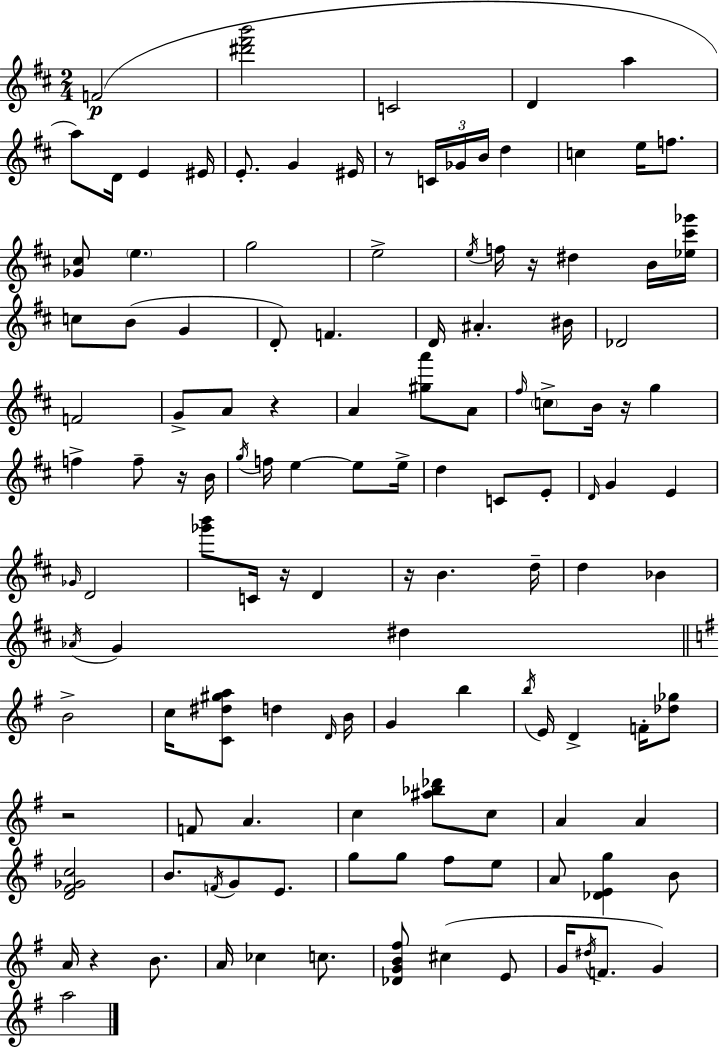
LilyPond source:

{
  \clef treble
  \numericTimeSignature
  \time 2/4
  \key d \major
  f'2(\p | <dis''' fis''' b'''>2 | c'2 | d'4 a''4 | \break a''8) d'16 e'4 eis'16 | e'8.-. g'4 eis'16 | r8 \tuplet 3/2 { c'16 ges'16 b'16 } d''4 | c''4 e''16 f''8. | \break <ges' cis''>8 \parenthesize e''4. | g''2 | e''2-> | \acciaccatura { e''16 } f''16 r16 dis''4 b'16 <ees'' cis''' ges'''>16 | \break c''8 b'8( g'4 | d'8-.) f'4. | d'16 ais'4.-. bis'16 | des'2 | \break f'2 | g'8-> a'8 r4 | a'4 <gis'' a'''>8 a'8 | \grace { fis''16 } \parenthesize c''8-> b'16 r16 g''4 | \break f''4-> f''8-- r16 b'16 | \acciaccatura { g''16 } f''16 e''4~ e''8 e''16-> | d''4 c'8 e'8-. | \grace { d'16 } g'4 e'4 | \break \grace { ges'16 } d'2 | <ges''' b'''>8 c'16 r16 d'4 | r16 b'4. d''16-- | d''4 bes'4 | \break \acciaccatura { aes'16 } g'4 dis''4 | \bar "||" \break \key e \minor b'2-> | c''16 <c' dis'' gis'' a''>8 d''4 \grace { d'16 } b'16 | g'4 b''4 | \acciaccatura { b''16 } e'16 d'4-> f'16-. <des'' ges''>8 | \break r2 | f'8 a'4. | c''4 <ais'' bes'' des'''>8 c''8 | a'4 a'4 | \break <d' fis' ges' c''>2 | b'8. \acciaccatura { f'16 } g'8 e'8. | g''8 g''8 fis''8 e''8 | a'8 <des' e' g''>4 b'8 | \break a'16 r4 b'8. | a'16 ces''4 c''8. | <des' g' b' fis''>8 cis''4( e'8 | g'16 \acciaccatura { dis''16 } f'8. g'4) | \break a''2 | \bar "|."
}